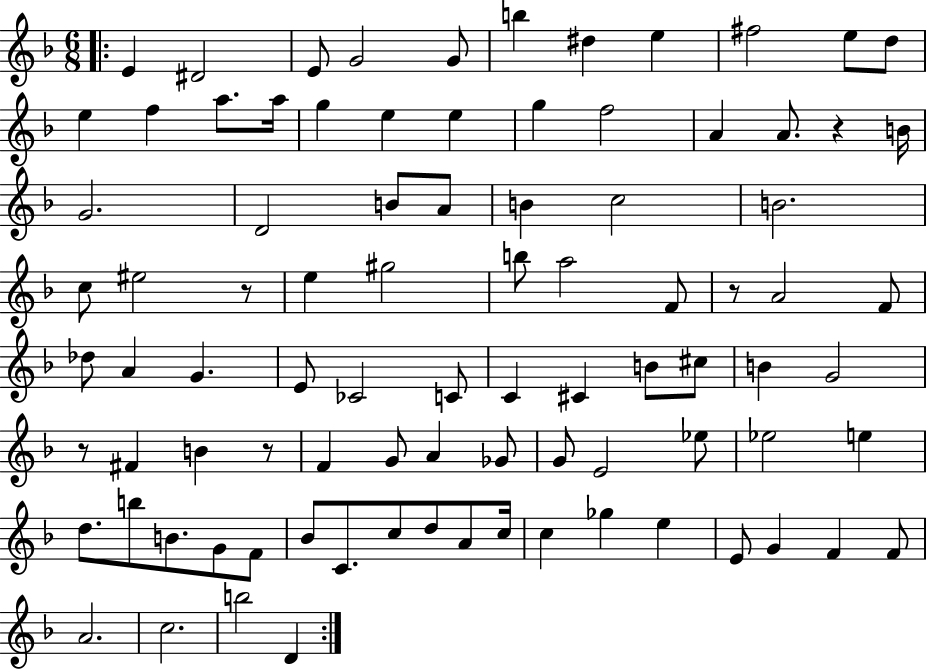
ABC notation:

X:1
T:
M:6/8
L:1/8
K:F
|: E2 ^D4 | E G4 G | =b2 ^d2 e2 | ^f4 e d |
e2 f2 a3/2 a/2 | g2 e2 e2 | g2 f4 | A2 A3/2 z2 =B/2 |
G6 | D4 =B A | =B2 c4 | =B6 |
c ^e4 z | e2 ^g4 | =b a4 F | z A4 F |
_d A2 G3 | E _C4 =C | C2 ^C2 =B ^c | =B2 G4 |
z ^F2 =B2 z | F2 G A2 _G | G E4 _e | _e4 =e2 |
d3/2 =b =B3/2 G F | B C3/2 c d A c/2 | c2 _g2 e2 | E G2 F2 F |
A6 | c6 | =b4 D2 :|